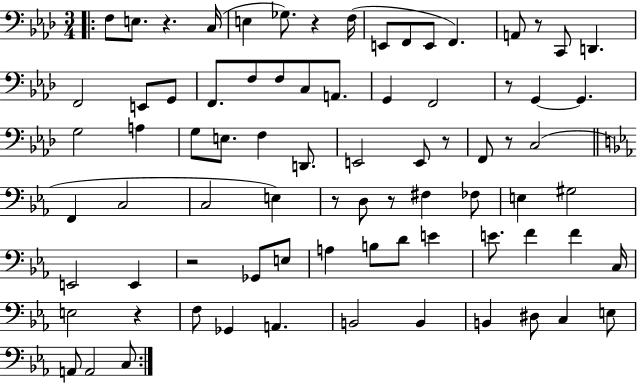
{
  \clef bass
  \numericTimeSignature
  \time 3/4
  \key aes \major
  \repeat volta 2 { \bar ".|:" f8 e8. r4. c16( | e4 ges8.) r4 f16( | e,8 f,8 e,8 f,4.) | a,8 r8 c,8 d,4. | \break f,2 e,8 g,8 | f,8. f8 f8 c8 a,8. | g,4 f,2 | r8 g,4~ g,4. | \break g2 a4 | g8 e8. f4 d,8. | e,2 e,8 r8 | f,8 r8 c2( | \break \bar "||" \break \key ees \major f,4 c2 | c2 e4) | r8 d8 r8 fis4 fes8 | e4 gis2 | \break e,2 e,4 | r2 ges,8 e8 | a4 b8 d'8 e'4 | e'8. f'4 f'4 c16 | \break e2 r4 | f8 ges,4 a,4. | b,2 b,4 | b,4 dis8 c4 e8 | \break a,8 a,2 c8 | }
}